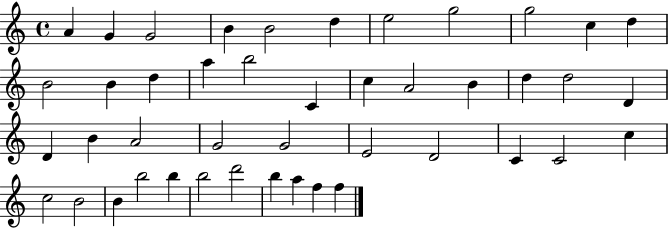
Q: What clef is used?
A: treble